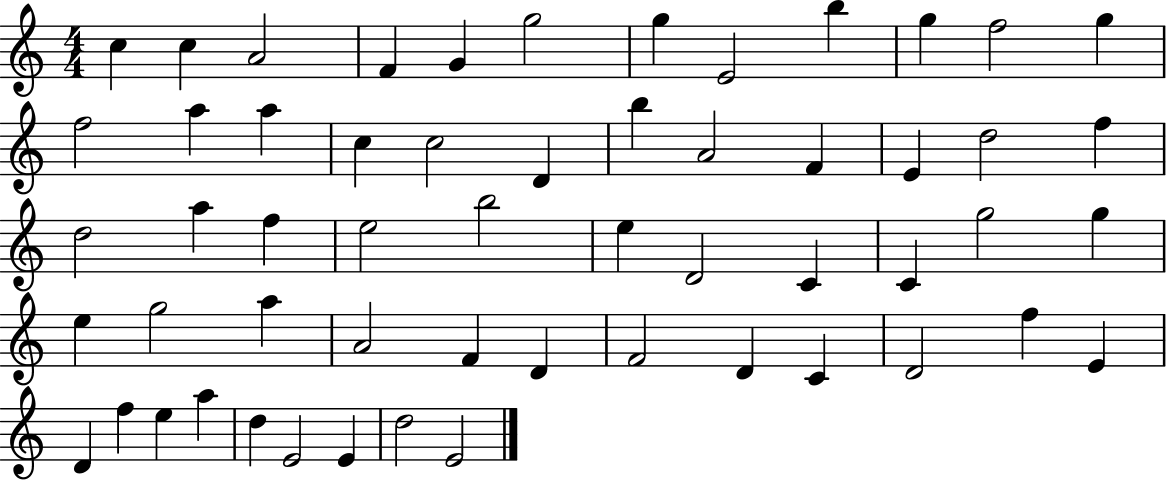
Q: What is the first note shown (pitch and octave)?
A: C5